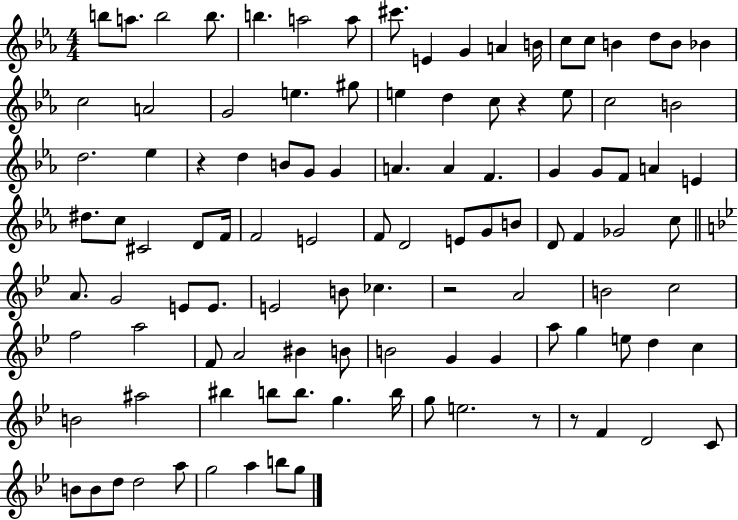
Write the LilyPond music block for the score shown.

{
  \clef treble
  \numericTimeSignature
  \time 4/4
  \key ees \major
  b''8 a''8. b''2 b''8. | b''4. a''2 a''8 | cis'''8. e'4 g'4 a'4 b'16 | c''8 c''8 b'4 d''8 b'8 bes'4 | \break c''2 a'2 | g'2 e''4. gis''8 | e''4 d''4 c''8 r4 e''8 | c''2 b'2 | \break d''2. ees''4 | r4 d''4 b'8 g'8 g'4 | a'4. a'4 f'4. | g'4 g'8 f'8 a'4 e'4 | \break dis''8. c''8 cis'2 d'8 f'16 | f'2 e'2 | f'8 d'2 e'8 g'8 b'8 | d'8 f'4 ges'2 c''8 | \break \bar "||" \break \key bes \major a'8. g'2 e'8 e'8. | e'2 b'8 ces''4. | r2 a'2 | b'2 c''2 | \break f''2 a''2 | f'8 a'2 bis'4 b'8 | b'2 g'4 g'4 | a''8 g''4 e''8 d''4 c''4 | \break b'2 ais''2 | bis''4 b''8 b''8. g''4. b''16 | g''8 e''2. r8 | r8 f'4 d'2 c'8 | \break b'8 b'8 d''8 d''2 a''8 | g''2 a''4 b''8 g''8 | \bar "|."
}